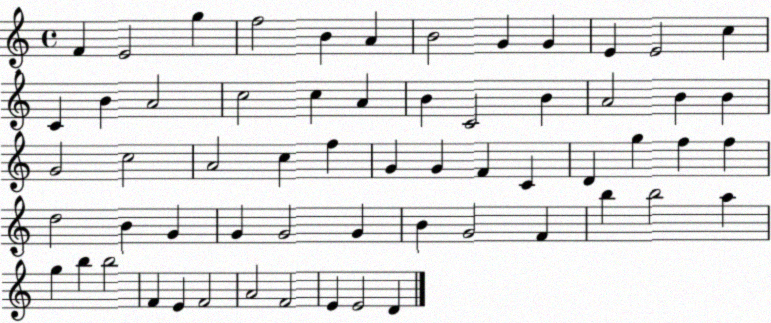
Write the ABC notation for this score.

X:1
T:
M:C
L:1/8
K:C
F2 E4 g2 | f4 B2 A2 | B4 G2 G2 | E2 E4 c2 |
C2 B2 A4 | c4 c2 A2 | B2 C4 B2 | A4 B2 B2 |
G4 c4 | A4 c2 f2 | G2 G2 F2 C2 | D2 g2 f2 f2 |
d4 B2 G2 | G2 G4 G2 | B2 G4 F2 | b2 b4 a2 |
g2 b2 b4 | F2 E2 F4 | A4 F4 | E2 E4 D2 |]